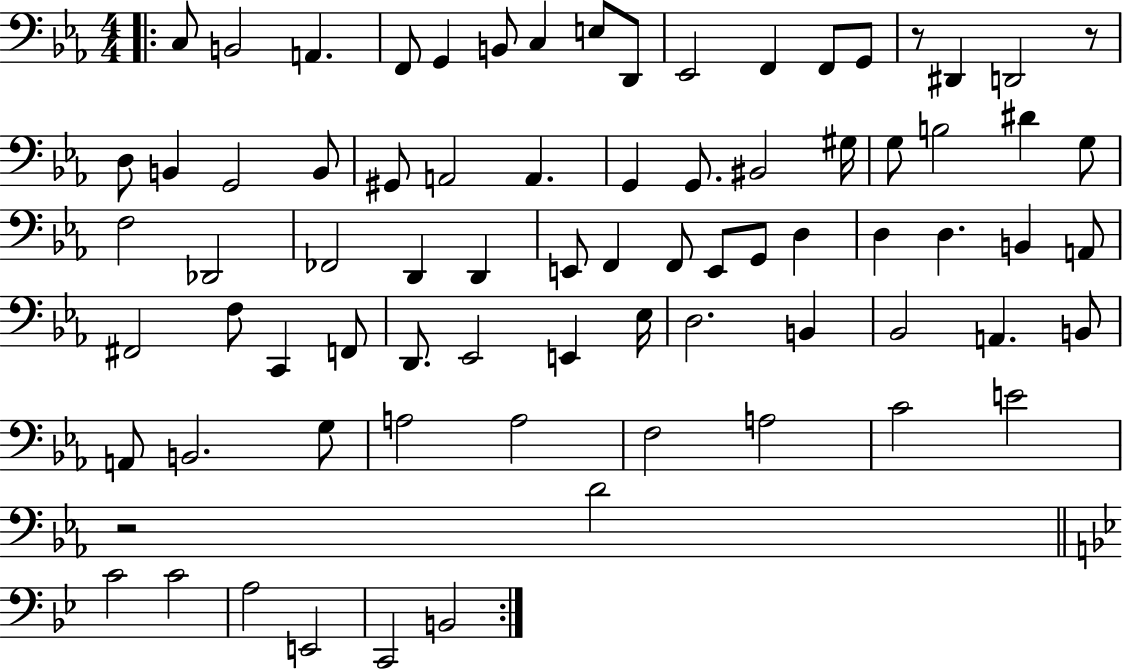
{
  \clef bass
  \numericTimeSignature
  \time 4/4
  \key ees \major
  \repeat volta 2 { \bar ".|:" c8 b,2 a,4. | f,8 g,4 b,8 c4 e8 d,8 | ees,2 f,4 f,8 g,8 | r8 dis,4 d,2 r8 | \break d8 b,4 g,2 b,8 | gis,8 a,2 a,4. | g,4 g,8. bis,2 gis16 | g8 b2 dis'4 g8 | \break f2 des,2 | fes,2 d,4 d,4 | e,8 f,4 f,8 e,8 g,8 d4 | d4 d4. b,4 a,8 | \break fis,2 f8 c,4 f,8 | d,8. ees,2 e,4 ees16 | d2. b,4 | bes,2 a,4. b,8 | \break a,8 b,2. g8 | a2 a2 | f2 a2 | c'2 e'2 | \break r2 d'2 | \bar "||" \break \key g \minor c'2 c'2 | a2 e,2 | c,2 b,2 | }
}